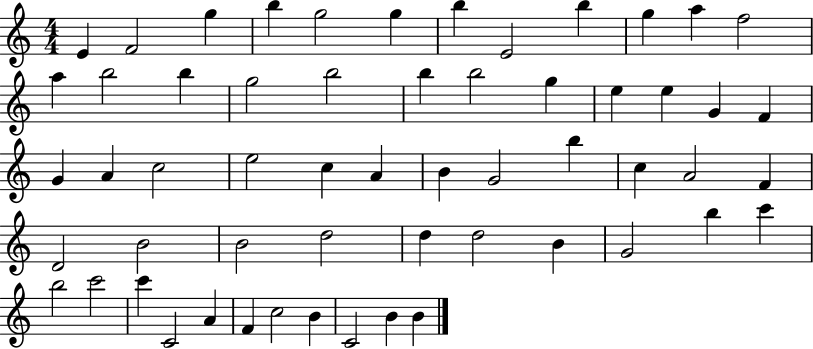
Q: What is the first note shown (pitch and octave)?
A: E4